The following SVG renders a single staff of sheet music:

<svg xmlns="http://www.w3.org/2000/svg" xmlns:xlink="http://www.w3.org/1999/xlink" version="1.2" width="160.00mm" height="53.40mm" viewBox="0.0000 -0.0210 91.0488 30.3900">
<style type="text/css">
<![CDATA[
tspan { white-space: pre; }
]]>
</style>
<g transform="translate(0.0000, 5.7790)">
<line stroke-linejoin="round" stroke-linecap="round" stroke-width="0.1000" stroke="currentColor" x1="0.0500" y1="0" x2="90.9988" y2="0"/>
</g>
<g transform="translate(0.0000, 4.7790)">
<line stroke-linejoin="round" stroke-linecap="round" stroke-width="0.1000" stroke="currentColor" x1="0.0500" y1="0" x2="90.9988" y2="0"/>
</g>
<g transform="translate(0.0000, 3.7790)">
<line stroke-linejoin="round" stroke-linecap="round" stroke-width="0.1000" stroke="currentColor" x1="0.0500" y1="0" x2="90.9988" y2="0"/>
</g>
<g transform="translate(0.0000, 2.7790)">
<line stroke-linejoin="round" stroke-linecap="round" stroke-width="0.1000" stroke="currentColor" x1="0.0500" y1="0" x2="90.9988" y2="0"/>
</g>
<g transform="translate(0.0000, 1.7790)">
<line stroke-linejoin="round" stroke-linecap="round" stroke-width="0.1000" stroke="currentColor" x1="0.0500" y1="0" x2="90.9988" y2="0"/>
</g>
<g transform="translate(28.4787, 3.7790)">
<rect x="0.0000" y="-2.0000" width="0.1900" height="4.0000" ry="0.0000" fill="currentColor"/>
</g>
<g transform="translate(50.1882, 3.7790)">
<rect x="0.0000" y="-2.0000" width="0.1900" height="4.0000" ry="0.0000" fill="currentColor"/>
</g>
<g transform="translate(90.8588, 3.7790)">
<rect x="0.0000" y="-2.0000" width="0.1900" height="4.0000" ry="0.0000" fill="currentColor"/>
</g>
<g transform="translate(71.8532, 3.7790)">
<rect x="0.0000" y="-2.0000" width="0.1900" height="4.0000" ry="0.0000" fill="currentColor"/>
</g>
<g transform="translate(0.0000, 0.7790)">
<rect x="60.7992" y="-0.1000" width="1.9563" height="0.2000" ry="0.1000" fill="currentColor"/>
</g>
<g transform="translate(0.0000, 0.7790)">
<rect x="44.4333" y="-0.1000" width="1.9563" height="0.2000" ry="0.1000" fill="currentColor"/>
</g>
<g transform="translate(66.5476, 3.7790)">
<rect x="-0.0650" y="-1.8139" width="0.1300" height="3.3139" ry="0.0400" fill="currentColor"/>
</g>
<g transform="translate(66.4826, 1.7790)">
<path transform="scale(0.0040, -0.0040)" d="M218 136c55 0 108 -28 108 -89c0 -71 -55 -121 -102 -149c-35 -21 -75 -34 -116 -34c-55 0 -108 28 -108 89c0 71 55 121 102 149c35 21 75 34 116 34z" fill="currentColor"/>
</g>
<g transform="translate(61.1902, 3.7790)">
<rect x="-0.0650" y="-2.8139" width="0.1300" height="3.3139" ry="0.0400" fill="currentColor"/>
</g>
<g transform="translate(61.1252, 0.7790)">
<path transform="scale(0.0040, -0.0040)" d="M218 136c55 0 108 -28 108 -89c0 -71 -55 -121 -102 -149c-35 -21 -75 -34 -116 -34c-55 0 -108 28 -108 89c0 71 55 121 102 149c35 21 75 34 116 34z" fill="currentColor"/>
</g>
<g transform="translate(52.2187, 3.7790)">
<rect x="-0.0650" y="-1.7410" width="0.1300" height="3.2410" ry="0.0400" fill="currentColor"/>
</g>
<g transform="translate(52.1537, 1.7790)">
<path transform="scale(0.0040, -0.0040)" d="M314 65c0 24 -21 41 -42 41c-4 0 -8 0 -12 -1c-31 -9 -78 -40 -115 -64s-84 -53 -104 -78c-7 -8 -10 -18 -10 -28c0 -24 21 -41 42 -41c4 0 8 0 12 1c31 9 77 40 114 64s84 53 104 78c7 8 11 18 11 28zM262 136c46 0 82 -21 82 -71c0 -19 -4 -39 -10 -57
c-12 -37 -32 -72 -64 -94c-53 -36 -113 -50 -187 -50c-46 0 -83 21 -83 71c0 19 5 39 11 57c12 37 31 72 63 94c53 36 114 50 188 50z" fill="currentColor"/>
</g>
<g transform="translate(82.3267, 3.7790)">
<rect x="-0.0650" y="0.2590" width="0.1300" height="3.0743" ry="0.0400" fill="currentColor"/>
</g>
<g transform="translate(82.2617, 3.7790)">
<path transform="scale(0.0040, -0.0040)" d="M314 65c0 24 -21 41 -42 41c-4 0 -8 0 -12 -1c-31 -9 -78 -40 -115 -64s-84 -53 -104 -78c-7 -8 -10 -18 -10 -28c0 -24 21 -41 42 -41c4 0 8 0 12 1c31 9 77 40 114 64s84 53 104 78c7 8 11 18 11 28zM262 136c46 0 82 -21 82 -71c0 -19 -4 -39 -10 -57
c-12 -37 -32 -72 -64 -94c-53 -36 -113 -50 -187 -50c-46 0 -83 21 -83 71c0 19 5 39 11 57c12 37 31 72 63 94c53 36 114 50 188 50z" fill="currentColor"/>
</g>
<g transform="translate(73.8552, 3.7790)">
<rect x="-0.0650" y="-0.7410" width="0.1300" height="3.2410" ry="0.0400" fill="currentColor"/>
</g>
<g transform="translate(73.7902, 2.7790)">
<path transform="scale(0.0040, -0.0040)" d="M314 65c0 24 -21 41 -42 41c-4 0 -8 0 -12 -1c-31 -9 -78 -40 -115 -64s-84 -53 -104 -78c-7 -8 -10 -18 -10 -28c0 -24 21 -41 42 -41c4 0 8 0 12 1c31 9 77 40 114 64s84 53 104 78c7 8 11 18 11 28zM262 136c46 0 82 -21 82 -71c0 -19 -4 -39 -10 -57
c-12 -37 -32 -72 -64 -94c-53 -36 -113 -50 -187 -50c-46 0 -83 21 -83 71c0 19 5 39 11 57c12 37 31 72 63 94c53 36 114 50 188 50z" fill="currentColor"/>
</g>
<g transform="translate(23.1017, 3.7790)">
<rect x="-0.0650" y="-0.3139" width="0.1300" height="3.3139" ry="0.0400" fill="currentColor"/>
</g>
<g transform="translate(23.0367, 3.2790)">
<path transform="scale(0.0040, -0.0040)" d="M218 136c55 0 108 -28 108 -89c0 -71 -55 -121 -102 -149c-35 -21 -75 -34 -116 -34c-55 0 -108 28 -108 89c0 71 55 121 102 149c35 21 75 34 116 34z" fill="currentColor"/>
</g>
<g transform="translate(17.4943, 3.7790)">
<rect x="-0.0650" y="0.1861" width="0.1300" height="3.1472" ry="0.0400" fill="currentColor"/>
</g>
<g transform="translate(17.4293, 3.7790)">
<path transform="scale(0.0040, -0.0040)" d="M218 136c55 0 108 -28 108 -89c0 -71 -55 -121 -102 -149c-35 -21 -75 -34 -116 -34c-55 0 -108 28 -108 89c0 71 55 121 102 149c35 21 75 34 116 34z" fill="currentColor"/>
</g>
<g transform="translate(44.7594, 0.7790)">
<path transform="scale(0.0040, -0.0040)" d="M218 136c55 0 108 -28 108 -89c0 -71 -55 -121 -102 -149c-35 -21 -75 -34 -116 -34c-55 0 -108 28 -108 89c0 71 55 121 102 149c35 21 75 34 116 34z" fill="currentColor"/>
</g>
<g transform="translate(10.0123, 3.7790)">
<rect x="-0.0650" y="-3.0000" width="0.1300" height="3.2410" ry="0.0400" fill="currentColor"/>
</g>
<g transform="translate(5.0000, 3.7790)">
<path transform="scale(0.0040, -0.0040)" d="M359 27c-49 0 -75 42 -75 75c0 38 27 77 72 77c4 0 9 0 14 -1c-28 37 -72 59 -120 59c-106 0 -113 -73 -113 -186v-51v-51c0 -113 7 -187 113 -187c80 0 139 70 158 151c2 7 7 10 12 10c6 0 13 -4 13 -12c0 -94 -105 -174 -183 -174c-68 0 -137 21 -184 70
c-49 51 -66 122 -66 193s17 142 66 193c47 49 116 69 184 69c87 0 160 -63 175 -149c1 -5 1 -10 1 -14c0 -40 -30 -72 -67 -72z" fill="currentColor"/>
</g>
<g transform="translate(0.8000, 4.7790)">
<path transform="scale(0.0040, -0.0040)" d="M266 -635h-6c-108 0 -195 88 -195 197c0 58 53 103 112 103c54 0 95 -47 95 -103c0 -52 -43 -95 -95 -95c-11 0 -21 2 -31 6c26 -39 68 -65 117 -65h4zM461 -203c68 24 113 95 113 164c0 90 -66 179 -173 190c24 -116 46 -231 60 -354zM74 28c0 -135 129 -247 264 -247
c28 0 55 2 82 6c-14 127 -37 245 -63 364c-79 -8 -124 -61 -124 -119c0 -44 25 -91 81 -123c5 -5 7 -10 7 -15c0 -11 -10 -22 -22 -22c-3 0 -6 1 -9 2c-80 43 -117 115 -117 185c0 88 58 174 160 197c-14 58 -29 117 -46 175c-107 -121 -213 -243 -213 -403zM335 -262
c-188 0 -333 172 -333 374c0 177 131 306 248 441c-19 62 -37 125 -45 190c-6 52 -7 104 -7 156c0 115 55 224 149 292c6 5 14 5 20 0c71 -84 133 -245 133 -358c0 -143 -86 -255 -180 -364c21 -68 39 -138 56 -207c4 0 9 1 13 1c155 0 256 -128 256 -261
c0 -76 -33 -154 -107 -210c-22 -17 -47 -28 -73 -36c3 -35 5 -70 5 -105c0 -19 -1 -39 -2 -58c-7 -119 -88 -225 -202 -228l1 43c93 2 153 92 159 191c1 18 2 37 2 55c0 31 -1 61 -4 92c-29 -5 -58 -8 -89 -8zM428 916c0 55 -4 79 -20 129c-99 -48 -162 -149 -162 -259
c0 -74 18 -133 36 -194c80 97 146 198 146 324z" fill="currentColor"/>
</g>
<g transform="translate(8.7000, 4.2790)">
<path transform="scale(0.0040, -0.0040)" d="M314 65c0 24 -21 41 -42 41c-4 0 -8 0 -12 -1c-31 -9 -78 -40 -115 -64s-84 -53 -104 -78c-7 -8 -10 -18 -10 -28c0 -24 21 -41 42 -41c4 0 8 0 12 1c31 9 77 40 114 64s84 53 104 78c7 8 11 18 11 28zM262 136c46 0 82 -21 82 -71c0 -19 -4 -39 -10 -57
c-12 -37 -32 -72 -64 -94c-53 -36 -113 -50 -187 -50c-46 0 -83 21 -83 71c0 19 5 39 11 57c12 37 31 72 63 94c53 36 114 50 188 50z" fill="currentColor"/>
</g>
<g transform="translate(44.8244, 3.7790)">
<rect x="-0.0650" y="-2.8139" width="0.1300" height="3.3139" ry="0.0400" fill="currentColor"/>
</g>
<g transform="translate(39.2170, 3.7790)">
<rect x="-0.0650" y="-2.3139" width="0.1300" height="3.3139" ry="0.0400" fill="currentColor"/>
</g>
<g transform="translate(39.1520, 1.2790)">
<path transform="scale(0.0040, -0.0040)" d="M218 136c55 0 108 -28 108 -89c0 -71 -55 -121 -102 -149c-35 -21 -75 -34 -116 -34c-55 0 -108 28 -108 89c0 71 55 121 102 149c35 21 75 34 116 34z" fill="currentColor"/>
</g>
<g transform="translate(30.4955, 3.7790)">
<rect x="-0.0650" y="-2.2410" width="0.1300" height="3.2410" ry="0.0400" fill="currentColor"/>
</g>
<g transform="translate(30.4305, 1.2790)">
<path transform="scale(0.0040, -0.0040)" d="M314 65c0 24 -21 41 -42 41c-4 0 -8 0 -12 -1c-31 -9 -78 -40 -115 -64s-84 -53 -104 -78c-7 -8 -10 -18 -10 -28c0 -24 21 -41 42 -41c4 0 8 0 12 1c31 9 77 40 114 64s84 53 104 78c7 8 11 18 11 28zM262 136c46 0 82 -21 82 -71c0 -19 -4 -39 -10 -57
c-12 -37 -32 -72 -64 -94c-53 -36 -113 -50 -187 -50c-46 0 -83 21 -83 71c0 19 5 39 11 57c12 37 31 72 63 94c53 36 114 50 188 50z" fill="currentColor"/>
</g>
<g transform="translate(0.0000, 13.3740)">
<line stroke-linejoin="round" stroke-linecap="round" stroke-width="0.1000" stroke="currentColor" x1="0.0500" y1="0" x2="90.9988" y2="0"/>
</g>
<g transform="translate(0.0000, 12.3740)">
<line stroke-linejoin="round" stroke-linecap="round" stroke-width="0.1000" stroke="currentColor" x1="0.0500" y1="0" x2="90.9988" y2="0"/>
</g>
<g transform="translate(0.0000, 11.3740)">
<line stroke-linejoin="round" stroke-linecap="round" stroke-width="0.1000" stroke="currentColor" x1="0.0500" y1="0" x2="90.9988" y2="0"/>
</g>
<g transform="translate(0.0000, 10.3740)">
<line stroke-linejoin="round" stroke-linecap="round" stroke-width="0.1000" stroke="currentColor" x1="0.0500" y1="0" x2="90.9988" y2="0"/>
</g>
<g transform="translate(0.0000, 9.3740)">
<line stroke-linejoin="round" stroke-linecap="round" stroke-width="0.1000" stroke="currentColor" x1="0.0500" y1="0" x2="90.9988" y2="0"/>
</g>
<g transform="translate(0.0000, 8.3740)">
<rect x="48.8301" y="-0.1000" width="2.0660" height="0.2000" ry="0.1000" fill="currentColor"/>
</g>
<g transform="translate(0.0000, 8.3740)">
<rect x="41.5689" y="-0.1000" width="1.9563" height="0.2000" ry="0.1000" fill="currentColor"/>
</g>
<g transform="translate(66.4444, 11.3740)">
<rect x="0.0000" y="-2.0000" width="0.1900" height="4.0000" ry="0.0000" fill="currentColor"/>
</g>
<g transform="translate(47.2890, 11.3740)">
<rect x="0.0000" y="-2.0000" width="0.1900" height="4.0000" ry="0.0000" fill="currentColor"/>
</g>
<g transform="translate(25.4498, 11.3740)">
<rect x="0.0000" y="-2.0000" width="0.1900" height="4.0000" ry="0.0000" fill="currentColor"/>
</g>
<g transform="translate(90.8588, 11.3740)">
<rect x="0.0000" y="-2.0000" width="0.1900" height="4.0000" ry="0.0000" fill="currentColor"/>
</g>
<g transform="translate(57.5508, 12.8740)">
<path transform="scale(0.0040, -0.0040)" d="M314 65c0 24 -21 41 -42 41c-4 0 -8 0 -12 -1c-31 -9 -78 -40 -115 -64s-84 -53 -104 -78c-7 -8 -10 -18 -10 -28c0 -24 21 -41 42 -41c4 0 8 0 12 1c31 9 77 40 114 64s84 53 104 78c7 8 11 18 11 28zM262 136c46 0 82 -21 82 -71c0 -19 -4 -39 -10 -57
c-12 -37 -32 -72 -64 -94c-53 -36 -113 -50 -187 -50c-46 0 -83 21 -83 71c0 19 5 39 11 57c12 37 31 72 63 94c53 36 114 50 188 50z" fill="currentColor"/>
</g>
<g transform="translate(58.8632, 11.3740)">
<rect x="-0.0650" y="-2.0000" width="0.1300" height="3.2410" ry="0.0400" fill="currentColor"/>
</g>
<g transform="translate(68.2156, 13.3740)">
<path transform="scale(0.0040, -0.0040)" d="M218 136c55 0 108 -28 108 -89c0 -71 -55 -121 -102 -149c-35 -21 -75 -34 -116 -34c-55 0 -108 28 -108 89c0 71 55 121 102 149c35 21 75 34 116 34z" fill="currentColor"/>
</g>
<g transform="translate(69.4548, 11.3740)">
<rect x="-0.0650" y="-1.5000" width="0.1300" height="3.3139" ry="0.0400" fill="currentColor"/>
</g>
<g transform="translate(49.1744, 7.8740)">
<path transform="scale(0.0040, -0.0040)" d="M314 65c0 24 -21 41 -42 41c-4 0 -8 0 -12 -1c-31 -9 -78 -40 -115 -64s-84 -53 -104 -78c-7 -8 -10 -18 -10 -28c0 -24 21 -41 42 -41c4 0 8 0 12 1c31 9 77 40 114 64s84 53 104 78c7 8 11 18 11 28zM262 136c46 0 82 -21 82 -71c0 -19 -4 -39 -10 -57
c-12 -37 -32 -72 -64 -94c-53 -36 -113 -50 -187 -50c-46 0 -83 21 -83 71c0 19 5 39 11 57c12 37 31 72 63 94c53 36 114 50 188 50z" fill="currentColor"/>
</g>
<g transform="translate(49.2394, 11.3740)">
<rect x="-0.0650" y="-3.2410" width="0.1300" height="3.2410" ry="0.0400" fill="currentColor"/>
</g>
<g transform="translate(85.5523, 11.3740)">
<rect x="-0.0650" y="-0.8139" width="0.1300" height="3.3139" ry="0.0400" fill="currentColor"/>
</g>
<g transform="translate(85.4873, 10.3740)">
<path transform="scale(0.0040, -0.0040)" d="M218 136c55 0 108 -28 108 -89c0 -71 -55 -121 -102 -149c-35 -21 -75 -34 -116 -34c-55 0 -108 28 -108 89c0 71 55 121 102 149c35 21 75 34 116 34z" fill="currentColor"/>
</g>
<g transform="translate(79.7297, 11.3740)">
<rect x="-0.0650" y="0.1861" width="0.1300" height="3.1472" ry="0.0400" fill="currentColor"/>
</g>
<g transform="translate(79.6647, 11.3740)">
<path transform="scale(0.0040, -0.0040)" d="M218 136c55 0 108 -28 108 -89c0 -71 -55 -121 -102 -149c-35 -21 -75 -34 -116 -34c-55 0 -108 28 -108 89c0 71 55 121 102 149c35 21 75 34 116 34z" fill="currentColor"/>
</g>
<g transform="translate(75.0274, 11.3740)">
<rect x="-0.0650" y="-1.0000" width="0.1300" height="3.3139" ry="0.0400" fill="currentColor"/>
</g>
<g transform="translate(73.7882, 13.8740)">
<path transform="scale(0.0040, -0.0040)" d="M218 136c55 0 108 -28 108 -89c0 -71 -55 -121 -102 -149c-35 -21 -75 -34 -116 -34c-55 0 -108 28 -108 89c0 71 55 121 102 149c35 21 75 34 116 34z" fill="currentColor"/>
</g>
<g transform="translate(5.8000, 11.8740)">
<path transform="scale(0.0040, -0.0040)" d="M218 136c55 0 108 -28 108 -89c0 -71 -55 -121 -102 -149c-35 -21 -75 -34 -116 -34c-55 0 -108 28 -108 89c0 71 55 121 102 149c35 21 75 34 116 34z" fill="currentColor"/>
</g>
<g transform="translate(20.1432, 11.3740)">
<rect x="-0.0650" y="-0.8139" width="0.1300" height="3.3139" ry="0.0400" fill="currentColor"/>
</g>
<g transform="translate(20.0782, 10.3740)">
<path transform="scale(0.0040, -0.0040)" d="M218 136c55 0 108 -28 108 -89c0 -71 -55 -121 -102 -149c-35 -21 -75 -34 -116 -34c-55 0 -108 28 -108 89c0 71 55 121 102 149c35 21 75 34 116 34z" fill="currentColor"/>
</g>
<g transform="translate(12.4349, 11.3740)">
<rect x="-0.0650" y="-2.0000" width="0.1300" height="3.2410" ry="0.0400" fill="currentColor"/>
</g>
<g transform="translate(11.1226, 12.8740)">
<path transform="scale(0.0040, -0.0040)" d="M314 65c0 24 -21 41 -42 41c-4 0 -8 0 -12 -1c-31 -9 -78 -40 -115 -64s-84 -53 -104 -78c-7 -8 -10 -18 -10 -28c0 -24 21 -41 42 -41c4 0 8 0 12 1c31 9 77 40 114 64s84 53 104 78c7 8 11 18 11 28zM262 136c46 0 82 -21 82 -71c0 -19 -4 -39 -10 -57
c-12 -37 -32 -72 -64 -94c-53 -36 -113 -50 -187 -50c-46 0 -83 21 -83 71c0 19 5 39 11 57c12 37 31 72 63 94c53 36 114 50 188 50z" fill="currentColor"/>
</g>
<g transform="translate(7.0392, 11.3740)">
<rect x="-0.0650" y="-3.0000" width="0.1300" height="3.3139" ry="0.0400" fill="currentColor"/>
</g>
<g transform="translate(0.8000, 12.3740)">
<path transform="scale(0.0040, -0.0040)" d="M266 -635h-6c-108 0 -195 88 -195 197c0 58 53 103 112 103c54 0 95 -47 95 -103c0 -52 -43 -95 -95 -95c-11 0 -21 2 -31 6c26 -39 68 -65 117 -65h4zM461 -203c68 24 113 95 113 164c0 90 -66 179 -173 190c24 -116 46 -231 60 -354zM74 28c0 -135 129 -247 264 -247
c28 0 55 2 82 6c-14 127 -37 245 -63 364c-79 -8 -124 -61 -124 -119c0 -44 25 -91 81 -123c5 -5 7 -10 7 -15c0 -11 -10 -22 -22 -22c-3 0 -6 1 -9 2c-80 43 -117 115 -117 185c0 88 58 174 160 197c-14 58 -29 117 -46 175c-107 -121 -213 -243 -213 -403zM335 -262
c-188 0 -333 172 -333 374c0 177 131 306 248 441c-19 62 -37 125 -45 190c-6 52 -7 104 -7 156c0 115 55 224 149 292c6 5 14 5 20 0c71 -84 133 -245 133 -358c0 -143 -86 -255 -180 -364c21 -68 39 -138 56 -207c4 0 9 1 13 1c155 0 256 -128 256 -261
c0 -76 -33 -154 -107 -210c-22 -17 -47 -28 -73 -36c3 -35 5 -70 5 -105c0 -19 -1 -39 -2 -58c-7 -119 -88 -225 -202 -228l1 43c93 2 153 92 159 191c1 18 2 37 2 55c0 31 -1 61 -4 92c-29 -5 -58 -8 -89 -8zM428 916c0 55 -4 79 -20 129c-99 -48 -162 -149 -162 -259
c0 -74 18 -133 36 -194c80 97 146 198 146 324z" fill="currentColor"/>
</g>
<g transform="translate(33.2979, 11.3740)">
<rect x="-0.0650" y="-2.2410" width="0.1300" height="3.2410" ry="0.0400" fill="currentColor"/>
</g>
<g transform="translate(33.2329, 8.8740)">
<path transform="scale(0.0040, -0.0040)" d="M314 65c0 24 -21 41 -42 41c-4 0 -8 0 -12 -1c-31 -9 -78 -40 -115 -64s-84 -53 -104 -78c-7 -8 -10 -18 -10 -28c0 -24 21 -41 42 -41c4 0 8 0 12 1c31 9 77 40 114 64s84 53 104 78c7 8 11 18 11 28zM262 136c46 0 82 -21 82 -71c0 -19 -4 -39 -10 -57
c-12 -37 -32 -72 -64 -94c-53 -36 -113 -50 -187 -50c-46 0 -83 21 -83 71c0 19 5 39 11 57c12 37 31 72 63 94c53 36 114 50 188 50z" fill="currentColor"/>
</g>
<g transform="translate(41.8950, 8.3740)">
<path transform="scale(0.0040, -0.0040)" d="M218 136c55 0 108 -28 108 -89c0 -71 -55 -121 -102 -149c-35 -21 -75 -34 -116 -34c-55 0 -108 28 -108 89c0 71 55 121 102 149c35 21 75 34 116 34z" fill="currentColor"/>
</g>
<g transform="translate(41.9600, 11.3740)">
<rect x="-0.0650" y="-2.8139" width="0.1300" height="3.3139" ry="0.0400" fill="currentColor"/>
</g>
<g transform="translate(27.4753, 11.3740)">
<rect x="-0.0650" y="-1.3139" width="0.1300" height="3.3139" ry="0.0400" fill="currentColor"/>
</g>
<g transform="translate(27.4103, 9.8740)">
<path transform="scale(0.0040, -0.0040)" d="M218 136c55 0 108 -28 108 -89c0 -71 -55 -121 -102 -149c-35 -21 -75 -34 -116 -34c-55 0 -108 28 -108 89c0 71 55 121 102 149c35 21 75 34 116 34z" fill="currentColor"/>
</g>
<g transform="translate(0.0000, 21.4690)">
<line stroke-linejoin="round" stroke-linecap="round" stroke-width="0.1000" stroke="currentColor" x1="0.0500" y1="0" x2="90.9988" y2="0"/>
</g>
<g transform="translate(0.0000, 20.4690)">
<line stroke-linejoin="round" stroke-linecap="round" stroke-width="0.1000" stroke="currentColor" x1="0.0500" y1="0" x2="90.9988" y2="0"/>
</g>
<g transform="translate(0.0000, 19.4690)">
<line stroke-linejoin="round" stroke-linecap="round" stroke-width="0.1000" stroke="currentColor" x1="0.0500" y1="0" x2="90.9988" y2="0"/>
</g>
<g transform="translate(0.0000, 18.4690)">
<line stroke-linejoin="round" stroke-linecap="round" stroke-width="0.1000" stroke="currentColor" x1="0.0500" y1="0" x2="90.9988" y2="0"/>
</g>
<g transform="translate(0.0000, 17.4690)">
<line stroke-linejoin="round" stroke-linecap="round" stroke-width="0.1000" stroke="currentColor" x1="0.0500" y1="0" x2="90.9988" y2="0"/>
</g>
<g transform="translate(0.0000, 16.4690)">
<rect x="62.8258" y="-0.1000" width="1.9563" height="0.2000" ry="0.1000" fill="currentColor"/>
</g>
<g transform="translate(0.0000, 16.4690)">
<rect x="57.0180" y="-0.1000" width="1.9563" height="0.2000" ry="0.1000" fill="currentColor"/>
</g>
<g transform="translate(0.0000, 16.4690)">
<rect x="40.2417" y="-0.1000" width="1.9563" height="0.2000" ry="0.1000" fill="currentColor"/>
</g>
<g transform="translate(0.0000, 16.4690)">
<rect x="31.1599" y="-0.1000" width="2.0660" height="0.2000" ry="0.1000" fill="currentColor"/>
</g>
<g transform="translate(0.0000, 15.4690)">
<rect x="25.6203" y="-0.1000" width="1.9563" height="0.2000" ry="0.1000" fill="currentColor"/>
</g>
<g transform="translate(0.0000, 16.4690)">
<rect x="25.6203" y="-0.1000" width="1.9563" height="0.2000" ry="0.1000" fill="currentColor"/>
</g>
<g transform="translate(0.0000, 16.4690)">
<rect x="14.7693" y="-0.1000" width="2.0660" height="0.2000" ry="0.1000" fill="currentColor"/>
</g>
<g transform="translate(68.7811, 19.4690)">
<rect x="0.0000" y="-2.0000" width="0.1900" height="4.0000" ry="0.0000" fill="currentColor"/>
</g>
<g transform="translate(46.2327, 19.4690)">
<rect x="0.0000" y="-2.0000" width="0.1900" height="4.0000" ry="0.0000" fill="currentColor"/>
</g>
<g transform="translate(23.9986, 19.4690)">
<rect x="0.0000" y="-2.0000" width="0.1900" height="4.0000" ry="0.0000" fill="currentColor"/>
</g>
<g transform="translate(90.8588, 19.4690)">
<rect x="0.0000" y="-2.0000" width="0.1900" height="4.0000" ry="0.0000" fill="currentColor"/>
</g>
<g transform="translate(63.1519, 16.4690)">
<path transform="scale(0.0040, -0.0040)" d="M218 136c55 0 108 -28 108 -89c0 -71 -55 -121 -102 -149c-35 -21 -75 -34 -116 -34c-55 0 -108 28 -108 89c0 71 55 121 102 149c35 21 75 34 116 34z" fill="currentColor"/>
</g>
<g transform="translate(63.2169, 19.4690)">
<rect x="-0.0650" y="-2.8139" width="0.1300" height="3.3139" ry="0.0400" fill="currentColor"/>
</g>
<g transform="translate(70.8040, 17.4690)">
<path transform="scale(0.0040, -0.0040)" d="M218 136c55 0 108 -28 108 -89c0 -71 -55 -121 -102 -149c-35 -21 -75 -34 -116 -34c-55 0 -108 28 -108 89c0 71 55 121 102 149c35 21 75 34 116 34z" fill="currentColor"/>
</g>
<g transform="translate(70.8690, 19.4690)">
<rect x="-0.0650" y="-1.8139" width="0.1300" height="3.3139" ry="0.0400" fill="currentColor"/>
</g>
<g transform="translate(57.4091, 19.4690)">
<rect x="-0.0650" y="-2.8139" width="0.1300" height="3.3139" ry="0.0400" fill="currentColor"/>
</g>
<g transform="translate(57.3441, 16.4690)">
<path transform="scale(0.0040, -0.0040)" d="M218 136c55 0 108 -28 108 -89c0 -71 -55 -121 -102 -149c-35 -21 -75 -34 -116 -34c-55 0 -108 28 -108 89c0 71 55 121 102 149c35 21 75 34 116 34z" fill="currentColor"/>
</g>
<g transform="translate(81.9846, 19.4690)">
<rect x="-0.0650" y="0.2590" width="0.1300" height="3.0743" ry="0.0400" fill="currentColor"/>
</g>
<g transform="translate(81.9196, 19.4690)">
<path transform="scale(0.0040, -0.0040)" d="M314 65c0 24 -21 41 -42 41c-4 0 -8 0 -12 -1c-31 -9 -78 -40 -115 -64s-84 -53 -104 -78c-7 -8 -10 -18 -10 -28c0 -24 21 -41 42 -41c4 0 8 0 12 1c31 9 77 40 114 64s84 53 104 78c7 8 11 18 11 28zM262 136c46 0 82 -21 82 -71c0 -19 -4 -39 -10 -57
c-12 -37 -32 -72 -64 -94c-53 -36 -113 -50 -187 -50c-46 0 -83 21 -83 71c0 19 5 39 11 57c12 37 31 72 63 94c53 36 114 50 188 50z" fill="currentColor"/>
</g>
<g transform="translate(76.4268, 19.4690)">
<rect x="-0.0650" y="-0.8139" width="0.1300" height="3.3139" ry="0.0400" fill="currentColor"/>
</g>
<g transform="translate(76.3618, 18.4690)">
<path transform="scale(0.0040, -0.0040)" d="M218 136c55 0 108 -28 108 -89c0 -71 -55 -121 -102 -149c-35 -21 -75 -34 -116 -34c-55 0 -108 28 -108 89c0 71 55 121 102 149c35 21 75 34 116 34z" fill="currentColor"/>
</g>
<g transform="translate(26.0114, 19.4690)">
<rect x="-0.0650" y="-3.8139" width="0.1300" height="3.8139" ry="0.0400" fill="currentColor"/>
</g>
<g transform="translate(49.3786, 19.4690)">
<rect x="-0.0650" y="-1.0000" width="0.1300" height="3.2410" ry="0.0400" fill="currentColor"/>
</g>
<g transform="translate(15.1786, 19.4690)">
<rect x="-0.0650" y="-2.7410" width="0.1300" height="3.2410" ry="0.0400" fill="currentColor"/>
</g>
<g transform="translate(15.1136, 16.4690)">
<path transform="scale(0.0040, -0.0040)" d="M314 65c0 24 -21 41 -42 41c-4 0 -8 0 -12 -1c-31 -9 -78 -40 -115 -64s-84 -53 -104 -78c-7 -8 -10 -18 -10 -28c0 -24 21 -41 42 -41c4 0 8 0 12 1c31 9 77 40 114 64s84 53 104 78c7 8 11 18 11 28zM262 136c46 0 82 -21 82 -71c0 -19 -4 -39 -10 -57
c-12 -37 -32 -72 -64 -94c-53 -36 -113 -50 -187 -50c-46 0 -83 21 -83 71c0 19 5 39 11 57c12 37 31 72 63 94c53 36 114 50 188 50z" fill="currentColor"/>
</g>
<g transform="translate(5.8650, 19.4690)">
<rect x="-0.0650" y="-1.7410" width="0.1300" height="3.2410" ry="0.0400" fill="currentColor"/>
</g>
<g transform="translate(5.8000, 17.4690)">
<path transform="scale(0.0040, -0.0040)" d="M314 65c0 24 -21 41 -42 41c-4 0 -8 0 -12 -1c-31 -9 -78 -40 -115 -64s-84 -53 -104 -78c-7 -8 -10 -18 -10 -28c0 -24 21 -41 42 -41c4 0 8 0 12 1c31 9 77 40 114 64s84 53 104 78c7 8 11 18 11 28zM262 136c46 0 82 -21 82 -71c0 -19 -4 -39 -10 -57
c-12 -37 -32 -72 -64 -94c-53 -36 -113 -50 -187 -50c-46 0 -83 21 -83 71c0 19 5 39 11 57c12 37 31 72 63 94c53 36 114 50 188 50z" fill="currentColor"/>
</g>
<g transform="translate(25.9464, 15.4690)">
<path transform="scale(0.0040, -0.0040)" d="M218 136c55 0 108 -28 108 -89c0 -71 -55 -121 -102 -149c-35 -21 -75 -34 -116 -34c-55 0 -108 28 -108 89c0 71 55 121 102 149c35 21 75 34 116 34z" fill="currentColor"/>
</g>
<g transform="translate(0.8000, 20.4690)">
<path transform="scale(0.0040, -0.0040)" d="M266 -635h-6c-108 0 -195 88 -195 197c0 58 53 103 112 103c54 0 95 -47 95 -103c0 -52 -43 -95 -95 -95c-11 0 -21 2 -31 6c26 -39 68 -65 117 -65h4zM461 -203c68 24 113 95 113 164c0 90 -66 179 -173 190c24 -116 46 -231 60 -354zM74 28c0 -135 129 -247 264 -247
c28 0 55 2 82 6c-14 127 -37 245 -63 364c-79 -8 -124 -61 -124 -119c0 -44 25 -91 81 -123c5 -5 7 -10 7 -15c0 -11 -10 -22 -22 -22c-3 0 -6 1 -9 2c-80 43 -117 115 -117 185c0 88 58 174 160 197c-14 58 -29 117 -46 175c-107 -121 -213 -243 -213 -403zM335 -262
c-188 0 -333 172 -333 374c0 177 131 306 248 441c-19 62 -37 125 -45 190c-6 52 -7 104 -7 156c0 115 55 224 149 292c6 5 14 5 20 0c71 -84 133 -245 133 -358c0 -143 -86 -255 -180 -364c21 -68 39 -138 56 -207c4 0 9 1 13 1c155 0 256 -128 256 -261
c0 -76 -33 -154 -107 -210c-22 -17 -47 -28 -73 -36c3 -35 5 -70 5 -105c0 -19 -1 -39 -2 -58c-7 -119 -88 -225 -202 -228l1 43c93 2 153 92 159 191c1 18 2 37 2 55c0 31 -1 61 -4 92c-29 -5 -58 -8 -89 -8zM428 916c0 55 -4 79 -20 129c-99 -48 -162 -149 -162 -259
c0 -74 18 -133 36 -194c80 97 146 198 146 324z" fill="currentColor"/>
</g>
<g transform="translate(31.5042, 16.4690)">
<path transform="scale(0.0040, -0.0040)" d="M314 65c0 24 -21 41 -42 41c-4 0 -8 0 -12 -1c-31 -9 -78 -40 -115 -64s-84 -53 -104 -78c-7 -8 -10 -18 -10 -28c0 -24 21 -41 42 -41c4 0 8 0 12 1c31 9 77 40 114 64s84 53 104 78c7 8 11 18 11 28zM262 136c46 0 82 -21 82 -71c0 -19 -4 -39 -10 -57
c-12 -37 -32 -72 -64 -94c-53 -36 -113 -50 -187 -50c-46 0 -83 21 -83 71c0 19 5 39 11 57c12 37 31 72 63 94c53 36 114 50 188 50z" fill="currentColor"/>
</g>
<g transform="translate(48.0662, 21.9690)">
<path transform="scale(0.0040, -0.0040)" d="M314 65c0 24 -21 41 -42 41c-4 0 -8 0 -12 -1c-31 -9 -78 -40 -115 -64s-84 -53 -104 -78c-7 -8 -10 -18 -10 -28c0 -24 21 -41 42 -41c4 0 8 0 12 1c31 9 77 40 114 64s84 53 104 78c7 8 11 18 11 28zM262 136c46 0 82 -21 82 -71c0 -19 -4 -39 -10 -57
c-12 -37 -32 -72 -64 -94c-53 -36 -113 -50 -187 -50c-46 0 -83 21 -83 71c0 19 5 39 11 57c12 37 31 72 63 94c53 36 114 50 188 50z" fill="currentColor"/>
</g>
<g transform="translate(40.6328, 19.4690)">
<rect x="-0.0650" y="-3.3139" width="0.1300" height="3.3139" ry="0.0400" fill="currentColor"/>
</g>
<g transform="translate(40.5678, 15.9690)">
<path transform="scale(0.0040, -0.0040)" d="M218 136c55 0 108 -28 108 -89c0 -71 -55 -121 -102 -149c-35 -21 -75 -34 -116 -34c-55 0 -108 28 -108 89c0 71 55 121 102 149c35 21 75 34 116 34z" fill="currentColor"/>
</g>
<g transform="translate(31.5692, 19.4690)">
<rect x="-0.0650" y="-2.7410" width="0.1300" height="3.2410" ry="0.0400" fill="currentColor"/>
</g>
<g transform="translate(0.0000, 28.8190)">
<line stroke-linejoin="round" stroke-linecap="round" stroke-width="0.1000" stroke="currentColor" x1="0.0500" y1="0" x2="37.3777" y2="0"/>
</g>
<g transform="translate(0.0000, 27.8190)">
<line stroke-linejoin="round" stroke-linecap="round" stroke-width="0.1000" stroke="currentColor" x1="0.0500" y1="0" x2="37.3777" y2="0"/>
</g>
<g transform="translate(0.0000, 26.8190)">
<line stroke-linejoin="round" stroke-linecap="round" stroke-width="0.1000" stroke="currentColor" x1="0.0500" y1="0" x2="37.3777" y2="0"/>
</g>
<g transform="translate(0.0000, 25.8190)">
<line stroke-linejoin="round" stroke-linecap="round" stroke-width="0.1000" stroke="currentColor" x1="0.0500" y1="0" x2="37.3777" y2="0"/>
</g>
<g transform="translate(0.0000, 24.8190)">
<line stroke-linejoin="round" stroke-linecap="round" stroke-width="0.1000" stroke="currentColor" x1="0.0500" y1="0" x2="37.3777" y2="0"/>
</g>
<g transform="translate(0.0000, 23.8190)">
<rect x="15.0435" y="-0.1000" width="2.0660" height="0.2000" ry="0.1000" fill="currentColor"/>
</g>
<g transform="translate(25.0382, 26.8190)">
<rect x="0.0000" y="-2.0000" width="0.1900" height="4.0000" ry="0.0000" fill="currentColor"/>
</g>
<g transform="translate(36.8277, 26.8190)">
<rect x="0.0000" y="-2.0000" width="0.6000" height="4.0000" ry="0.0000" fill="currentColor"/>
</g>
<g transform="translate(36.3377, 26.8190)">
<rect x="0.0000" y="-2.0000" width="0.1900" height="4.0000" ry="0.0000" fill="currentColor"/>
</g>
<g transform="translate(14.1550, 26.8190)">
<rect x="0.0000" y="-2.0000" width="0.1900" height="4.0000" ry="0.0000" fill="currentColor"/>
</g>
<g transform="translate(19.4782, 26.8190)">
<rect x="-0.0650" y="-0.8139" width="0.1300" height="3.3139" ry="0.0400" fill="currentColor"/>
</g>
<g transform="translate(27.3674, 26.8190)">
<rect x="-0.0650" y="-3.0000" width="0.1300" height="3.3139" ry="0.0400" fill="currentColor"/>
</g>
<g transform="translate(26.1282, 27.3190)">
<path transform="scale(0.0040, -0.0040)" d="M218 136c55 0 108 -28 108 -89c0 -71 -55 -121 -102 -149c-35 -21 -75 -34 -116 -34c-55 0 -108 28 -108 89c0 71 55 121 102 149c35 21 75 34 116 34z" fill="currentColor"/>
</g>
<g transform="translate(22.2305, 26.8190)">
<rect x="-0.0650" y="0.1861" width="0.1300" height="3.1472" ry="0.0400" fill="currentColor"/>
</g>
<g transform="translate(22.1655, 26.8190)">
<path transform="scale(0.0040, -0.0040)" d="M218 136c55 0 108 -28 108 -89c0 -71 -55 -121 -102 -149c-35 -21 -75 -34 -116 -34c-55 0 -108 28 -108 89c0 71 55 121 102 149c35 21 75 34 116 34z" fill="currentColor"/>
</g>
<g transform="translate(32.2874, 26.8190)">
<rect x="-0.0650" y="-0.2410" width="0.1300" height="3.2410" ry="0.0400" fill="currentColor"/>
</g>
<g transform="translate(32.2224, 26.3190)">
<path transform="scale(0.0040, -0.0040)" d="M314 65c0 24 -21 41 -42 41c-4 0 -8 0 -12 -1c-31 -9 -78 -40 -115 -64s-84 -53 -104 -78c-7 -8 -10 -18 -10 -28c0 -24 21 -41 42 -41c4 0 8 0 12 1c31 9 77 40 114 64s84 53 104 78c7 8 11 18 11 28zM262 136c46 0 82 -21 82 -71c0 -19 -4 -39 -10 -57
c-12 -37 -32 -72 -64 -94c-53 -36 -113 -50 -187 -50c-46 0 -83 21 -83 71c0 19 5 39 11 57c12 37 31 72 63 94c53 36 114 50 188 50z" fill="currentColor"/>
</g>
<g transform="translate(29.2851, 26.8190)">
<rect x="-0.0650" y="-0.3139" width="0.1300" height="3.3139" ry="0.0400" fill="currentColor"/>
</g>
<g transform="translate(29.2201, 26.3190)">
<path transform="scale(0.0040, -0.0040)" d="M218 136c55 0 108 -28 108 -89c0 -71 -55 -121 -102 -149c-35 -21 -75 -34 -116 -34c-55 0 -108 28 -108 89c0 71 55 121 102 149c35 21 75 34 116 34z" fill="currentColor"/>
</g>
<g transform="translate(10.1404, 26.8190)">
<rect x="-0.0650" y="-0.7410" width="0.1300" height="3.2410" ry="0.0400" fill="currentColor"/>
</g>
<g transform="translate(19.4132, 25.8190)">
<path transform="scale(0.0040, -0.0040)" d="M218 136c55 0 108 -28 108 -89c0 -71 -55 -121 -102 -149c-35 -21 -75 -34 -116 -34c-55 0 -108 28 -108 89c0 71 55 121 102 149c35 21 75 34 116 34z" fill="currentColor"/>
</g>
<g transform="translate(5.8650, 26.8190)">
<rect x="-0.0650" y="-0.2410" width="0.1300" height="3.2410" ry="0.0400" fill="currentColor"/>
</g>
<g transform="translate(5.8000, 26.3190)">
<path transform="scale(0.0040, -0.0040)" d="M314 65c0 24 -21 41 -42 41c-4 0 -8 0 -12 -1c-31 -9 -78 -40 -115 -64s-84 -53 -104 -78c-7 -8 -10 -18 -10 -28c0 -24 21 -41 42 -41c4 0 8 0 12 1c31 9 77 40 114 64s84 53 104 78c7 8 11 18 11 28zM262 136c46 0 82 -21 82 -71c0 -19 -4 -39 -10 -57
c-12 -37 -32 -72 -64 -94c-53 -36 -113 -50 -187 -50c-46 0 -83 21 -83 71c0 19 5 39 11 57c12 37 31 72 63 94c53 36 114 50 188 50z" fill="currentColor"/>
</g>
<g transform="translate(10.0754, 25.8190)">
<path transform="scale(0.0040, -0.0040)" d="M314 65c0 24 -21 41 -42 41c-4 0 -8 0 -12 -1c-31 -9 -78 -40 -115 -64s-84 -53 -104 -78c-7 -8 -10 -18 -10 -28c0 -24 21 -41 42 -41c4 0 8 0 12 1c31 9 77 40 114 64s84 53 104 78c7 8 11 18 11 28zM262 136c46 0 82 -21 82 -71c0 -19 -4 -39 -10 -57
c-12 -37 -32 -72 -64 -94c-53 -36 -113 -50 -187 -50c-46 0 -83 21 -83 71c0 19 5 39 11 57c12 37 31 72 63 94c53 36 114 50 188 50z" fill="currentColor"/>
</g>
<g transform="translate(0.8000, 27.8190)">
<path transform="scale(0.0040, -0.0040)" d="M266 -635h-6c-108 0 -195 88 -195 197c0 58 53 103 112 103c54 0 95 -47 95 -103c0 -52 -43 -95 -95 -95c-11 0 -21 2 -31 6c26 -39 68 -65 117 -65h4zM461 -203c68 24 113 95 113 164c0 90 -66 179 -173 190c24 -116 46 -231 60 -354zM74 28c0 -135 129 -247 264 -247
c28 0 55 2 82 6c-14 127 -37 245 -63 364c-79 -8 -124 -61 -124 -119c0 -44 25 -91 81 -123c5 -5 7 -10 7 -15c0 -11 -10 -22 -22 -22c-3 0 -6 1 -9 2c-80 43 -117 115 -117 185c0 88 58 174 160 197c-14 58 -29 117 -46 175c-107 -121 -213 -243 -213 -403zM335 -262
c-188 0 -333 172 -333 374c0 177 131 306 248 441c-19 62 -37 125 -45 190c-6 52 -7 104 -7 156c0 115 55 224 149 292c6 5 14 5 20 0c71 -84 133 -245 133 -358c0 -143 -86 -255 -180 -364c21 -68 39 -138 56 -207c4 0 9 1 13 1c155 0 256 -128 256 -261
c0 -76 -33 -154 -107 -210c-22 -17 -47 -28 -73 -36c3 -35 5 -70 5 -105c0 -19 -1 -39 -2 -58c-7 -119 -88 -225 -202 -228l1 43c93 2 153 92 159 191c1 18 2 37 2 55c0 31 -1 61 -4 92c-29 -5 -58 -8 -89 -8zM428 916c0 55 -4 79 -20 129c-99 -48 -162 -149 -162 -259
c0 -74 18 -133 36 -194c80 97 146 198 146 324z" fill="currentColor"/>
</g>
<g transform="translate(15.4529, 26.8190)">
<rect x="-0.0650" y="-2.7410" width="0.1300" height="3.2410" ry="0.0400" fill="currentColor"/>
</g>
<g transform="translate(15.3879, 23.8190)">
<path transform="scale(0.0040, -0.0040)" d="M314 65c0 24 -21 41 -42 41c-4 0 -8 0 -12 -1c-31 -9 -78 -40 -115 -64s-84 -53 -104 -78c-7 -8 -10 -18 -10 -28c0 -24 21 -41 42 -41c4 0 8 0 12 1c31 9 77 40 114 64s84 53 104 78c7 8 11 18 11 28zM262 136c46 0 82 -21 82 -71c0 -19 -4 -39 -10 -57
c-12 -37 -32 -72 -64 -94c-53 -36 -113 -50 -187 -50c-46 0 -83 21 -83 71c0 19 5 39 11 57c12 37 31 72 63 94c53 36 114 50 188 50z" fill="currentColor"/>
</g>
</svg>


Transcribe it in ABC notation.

X:1
T:
M:C
L:1/8
K:C
A4 B2 c2 | g4 g2 a2 | f4 a2 f2 | d4 B4 |
A2 F4 d2 | e2 g4 a2 | b4 F4 | E2 D2 B2 d2 |
f4 a4 | c'2 a4 b2 | D4 a2 a2 | f2 d2 B4 |
c4 d4 | a4 d2 B2 | A2 c2 c4 |]